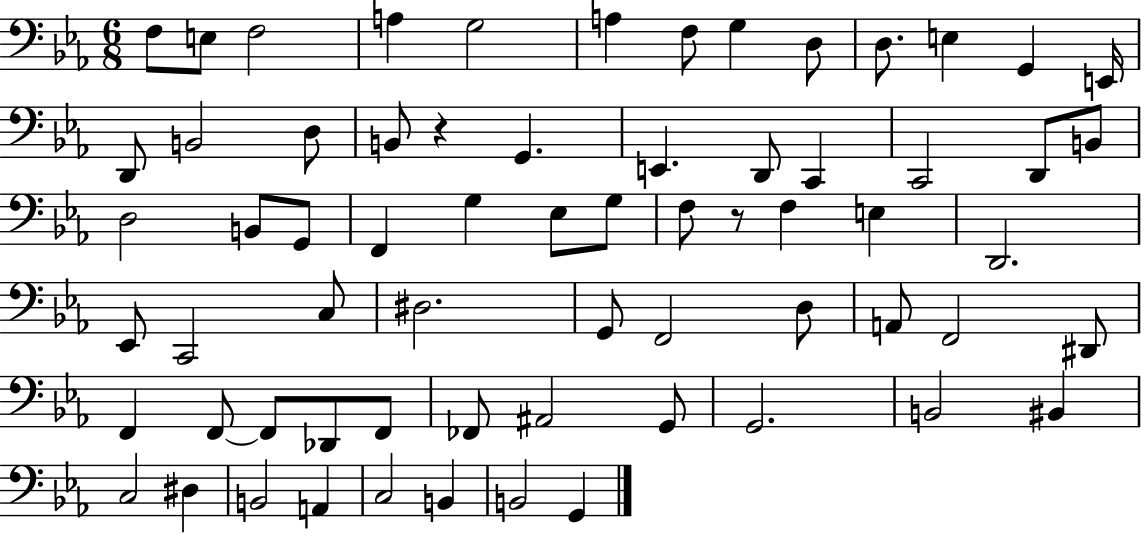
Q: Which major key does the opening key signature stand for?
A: Eb major